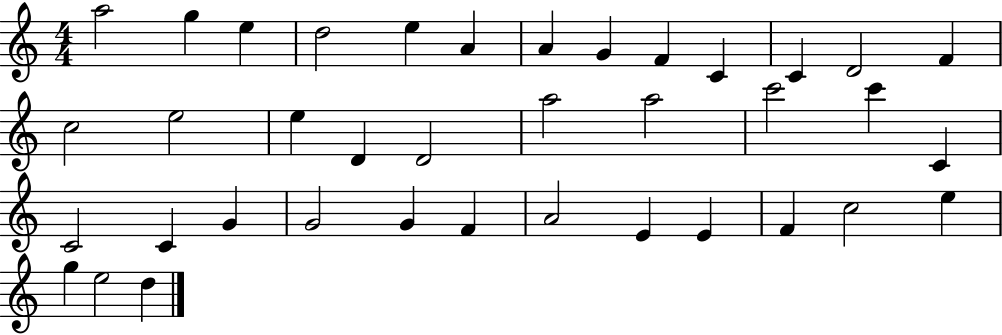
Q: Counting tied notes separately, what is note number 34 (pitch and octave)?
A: C5